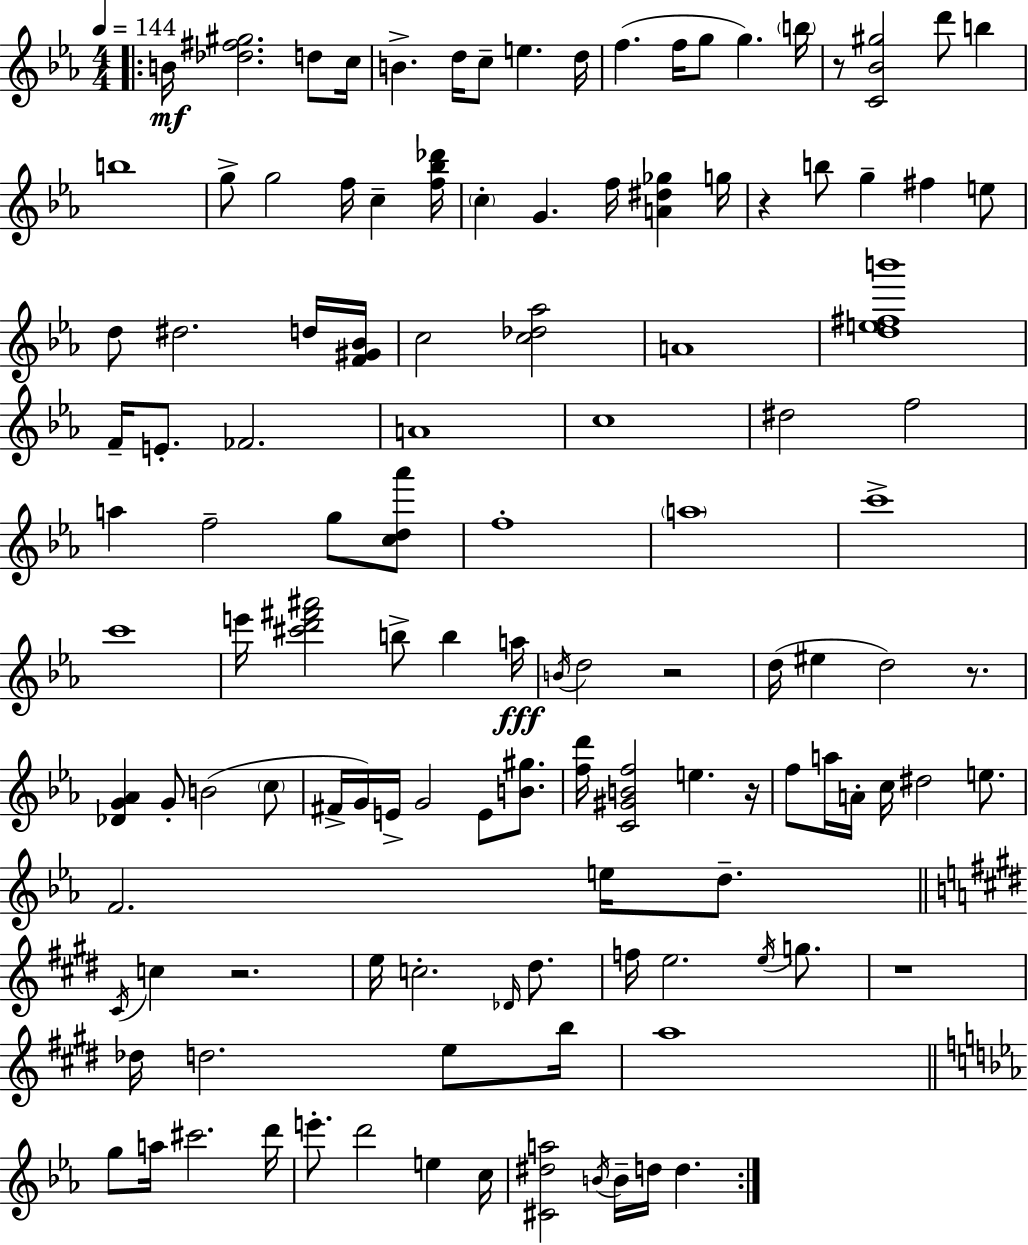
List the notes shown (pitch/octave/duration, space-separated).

B4/s [Db5,F#5,G#5]/h. D5/e C5/s B4/q. D5/s C5/e E5/q. D5/s F5/q. F5/s G5/e G5/q. B5/s R/e [C4,Bb4,G#5]/h D6/e B5/q B5/w G5/e G5/h F5/s C5/q [F5,Bb5,Db6]/s C5/q G4/q. F5/s [A4,D#5,Gb5]/q G5/s R/q B5/e G5/q F#5/q E5/e D5/e D#5/h. D5/s [F4,G#4,Bb4]/s C5/h [C5,Db5,Ab5]/h A4/w [D5,E5,F#5,B6]/w F4/s E4/e. Fb4/h. A4/w C5/w D#5/h F5/h A5/q F5/h G5/e [C5,D5,Ab6]/e F5/w A5/w C6/w C6/w E6/s [C#6,D6,F#6,A#6]/h B5/e B5/q A5/s {B4/s} D5/h R/h D5/s E#5/q D5/h R/e. [Db4,G4,Ab4]/q G4/e B4/h C5/e F#4/s G4/s E4/s G4/h E4/e [B4,G#5]/e. [F5,D6]/s [C4,G#4,B4,F5]/h E5/q. R/s F5/e A5/s A4/s C5/s D#5/h E5/e. F4/h. E5/s D5/e. {C#4/s} C5/q R/h. E5/s C5/h. {Db4/s} D#5/e. F5/s E5/h. {E5/s} G5/e. R/w Db5/s D5/h. E5/e B5/s A5/w G5/e A5/s C#6/h. D6/s E6/e. D6/h E5/q C5/s [C#4,D#5,A5]/h {B4/s} B4/s D5/s D5/q.